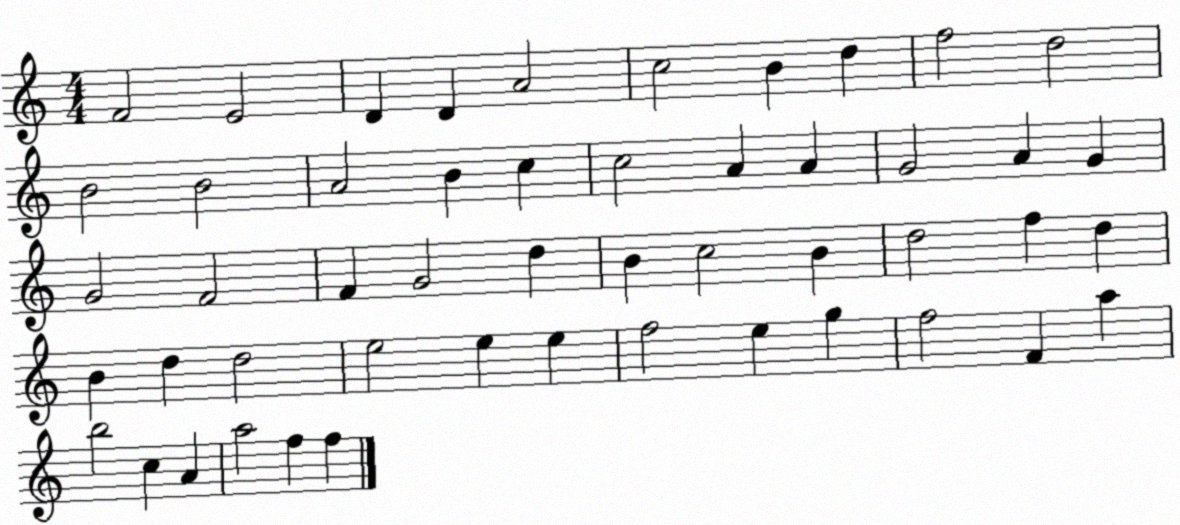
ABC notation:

X:1
T:
M:4/4
L:1/8
K:C
F4 E4 | D2 D2 A4 | c4 B2 d2 | f4 d4 |
B4 B4 | A4 B2 c2 | c4 A2 A2 | G4 A2 G2 |
G4 F4 | F2 G4 d2 | B2 c4 B2 | d4 f2 d2 |
B2 d2 d4 | e4 e2 e2 | f4 e2 g2 | f4 F2 a2 |
b4 c2 A2 | a4 f2 f2 |]